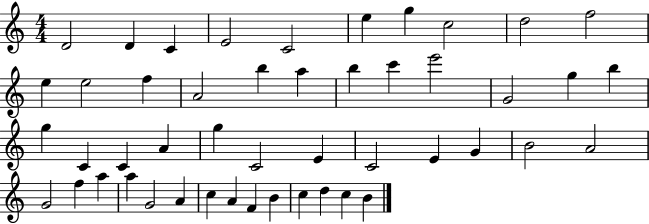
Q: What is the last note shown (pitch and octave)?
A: B4